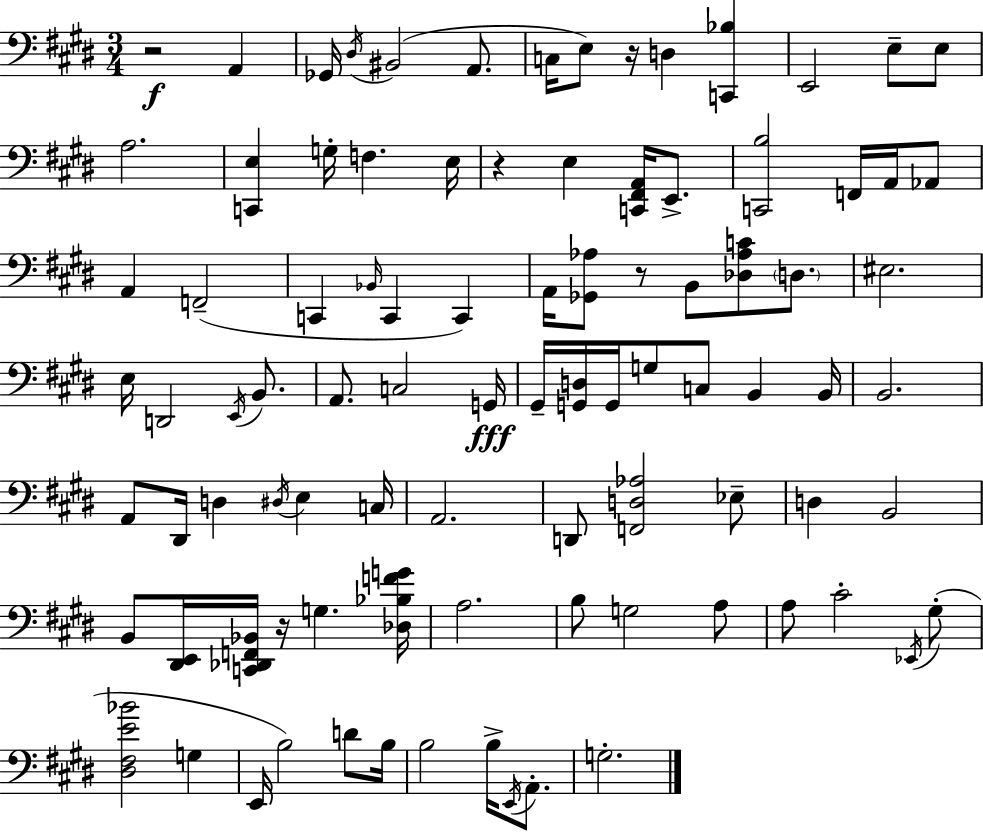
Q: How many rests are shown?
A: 5